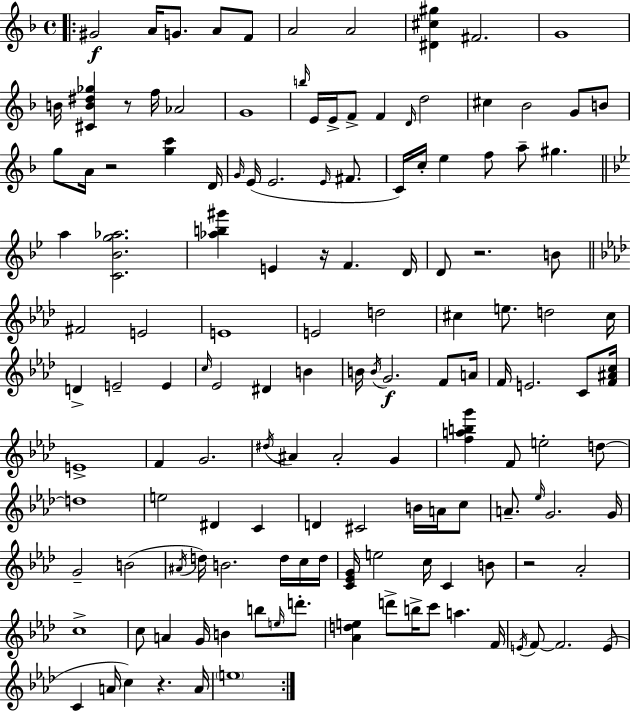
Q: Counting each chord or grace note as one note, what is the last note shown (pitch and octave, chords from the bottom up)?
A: E5